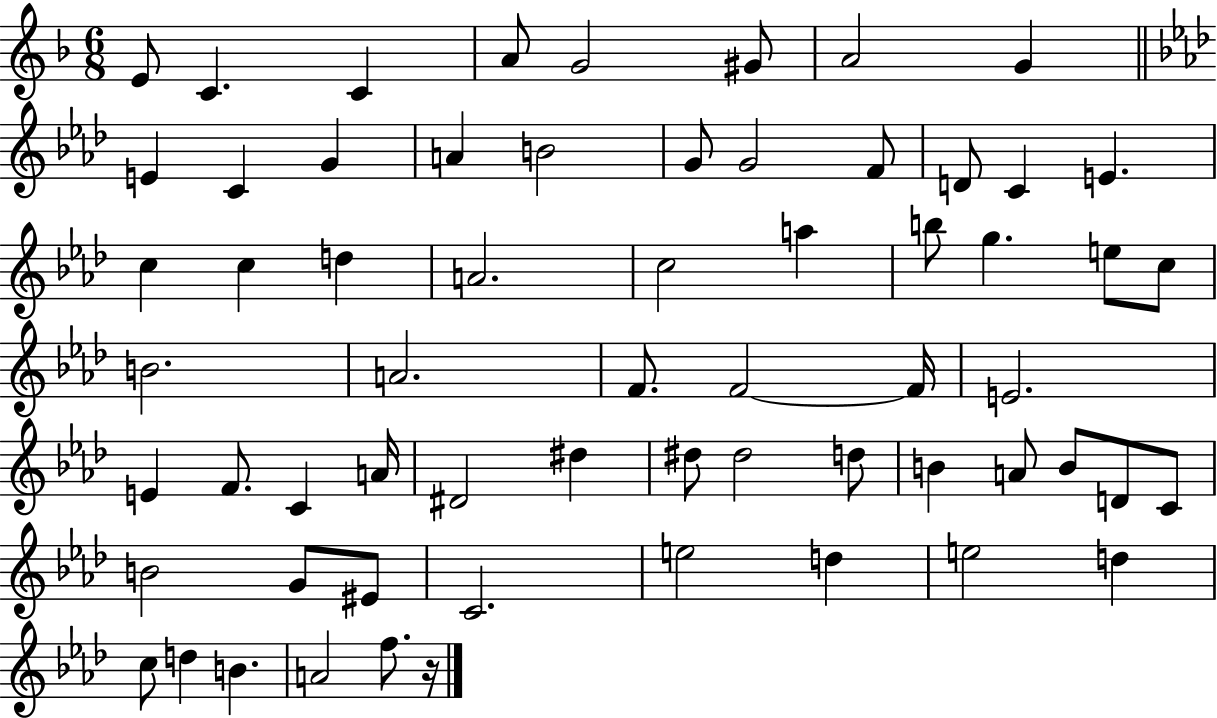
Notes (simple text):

E4/e C4/q. C4/q A4/e G4/h G#4/e A4/h G4/q E4/q C4/q G4/q A4/q B4/h G4/e G4/h F4/e D4/e C4/q E4/q. C5/q C5/q D5/q A4/h. C5/h A5/q B5/e G5/q. E5/e C5/e B4/h. A4/h. F4/e. F4/h F4/s E4/h. E4/q F4/e. C4/q A4/s D#4/h D#5/q D#5/e D#5/h D5/e B4/q A4/e B4/e D4/e C4/e B4/h G4/e E#4/e C4/h. E5/h D5/q E5/h D5/q C5/e D5/q B4/q. A4/h F5/e. R/s